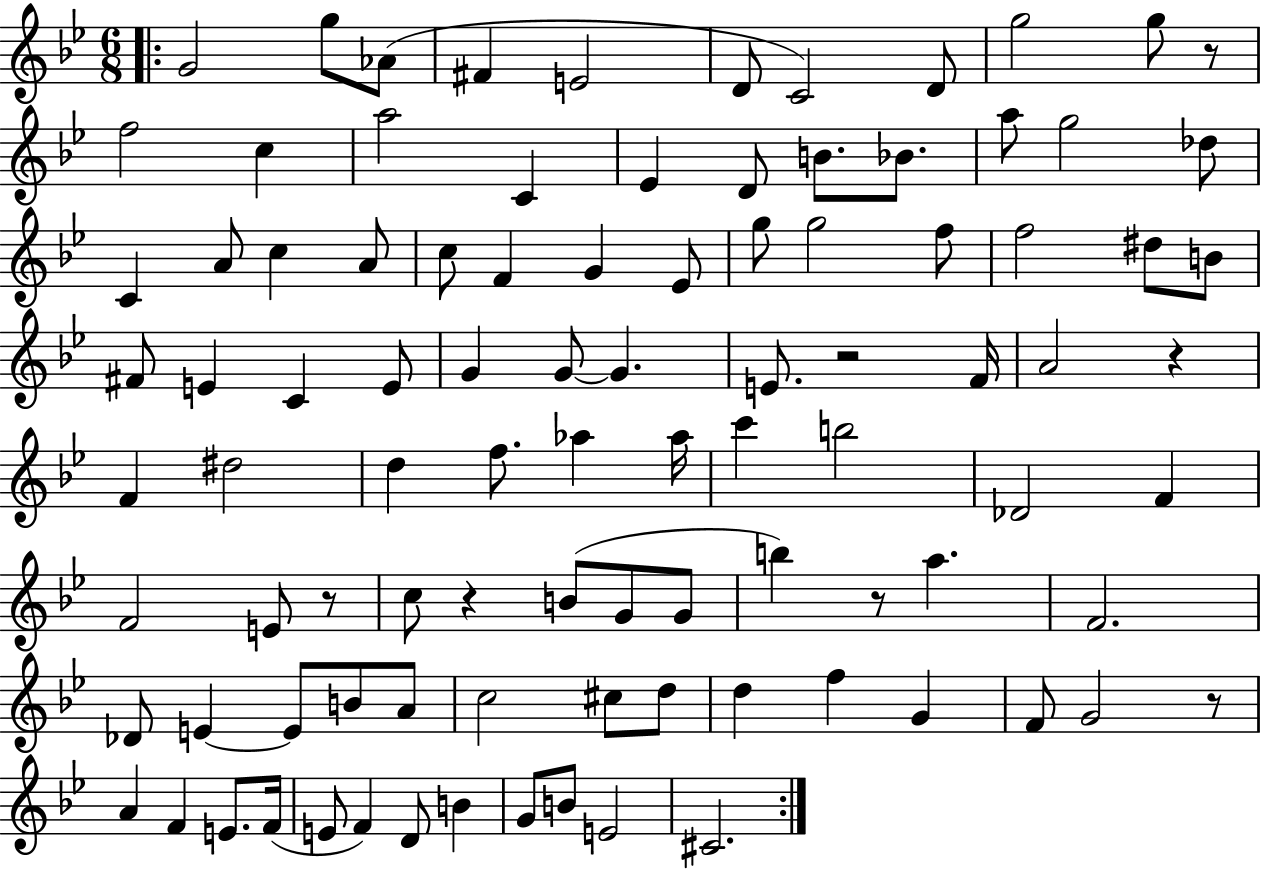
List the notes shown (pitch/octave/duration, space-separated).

G4/h G5/e Ab4/e F#4/q E4/h D4/e C4/h D4/e G5/h G5/e R/e F5/h C5/q A5/h C4/q Eb4/q D4/e B4/e. Bb4/e. A5/e G5/h Db5/e C4/q A4/e C5/q A4/e C5/e F4/q G4/q Eb4/e G5/e G5/h F5/e F5/h D#5/e B4/e F#4/e E4/q C4/q E4/e G4/q G4/e G4/q. E4/e. R/h F4/s A4/h R/q F4/q D#5/h D5/q F5/e. Ab5/q Ab5/s C6/q B5/h Db4/h F4/q F4/h E4/e R/e C5/e R/q B4/e G4/e G4/e B5/q R/e A5/q. F4/h. Db4/e E4/q E4/e B4/e A4/e C5/h C#5/e D5/e D5/q F5/q G4/q F4/e G4/h R/e A4/q F4/q E4/e. F4/s E4/e F4/q D4/e B4/q G4/e B4/e E4/h C#4/h.